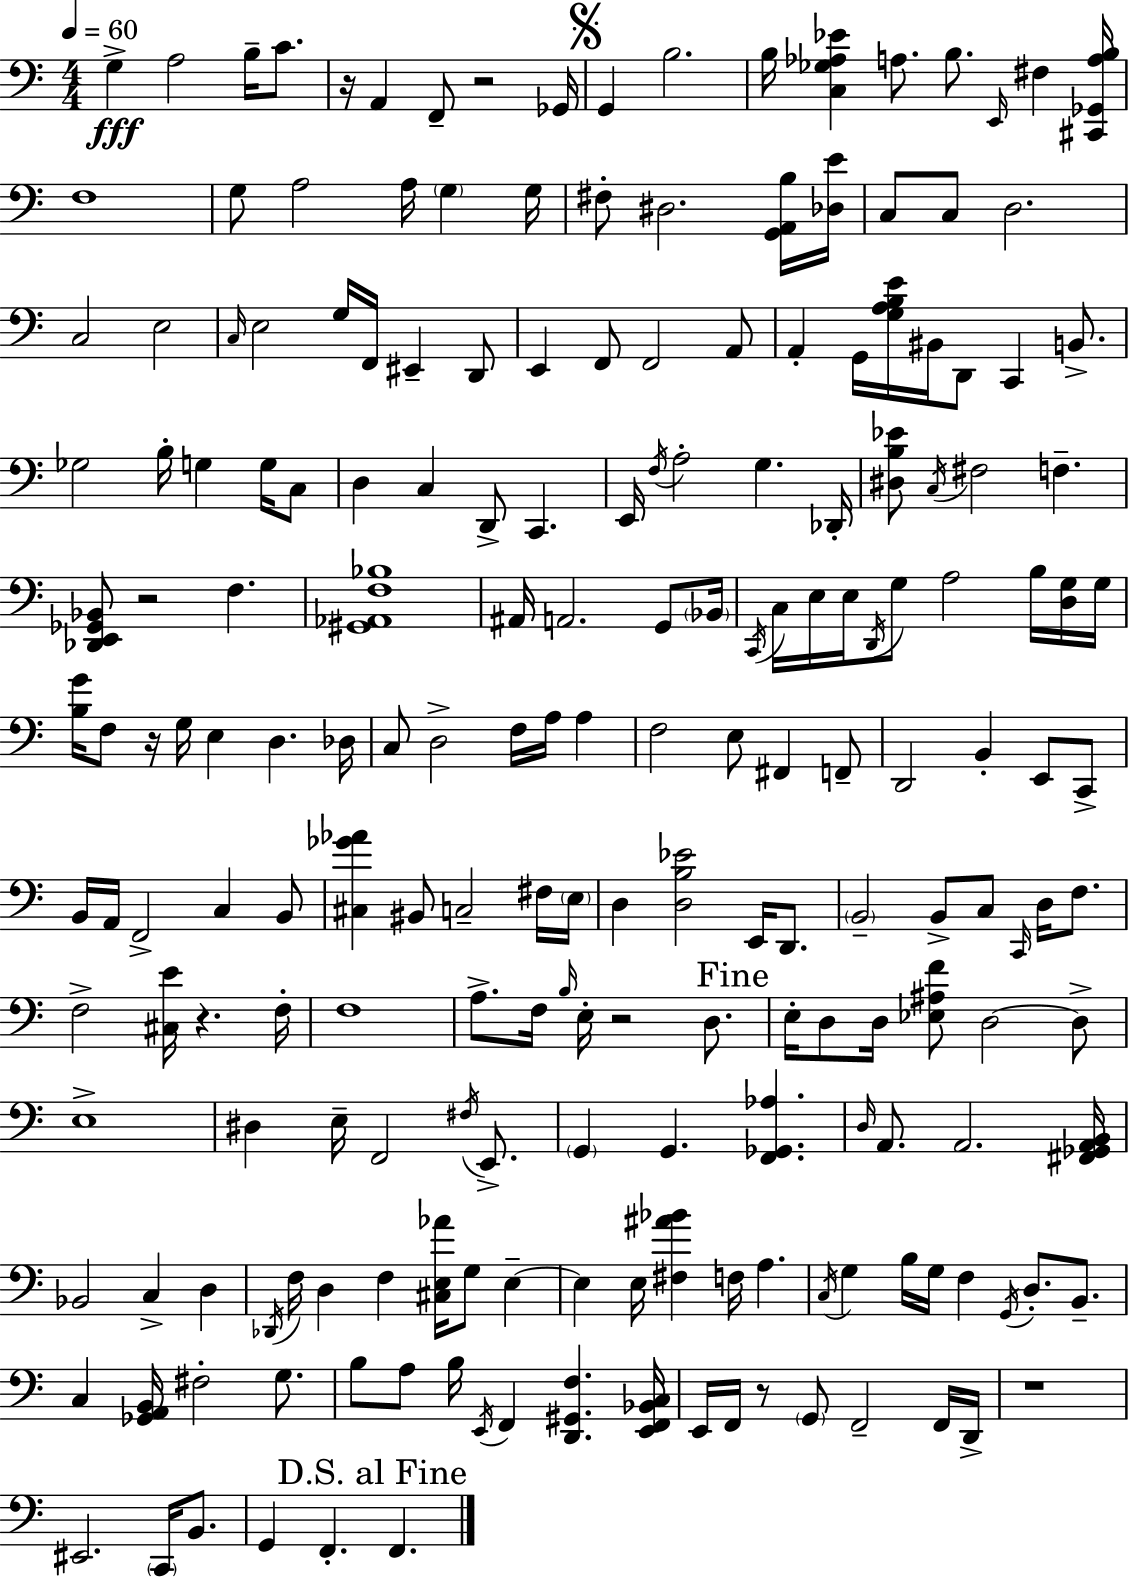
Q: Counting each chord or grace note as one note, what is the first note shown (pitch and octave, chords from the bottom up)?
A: G3